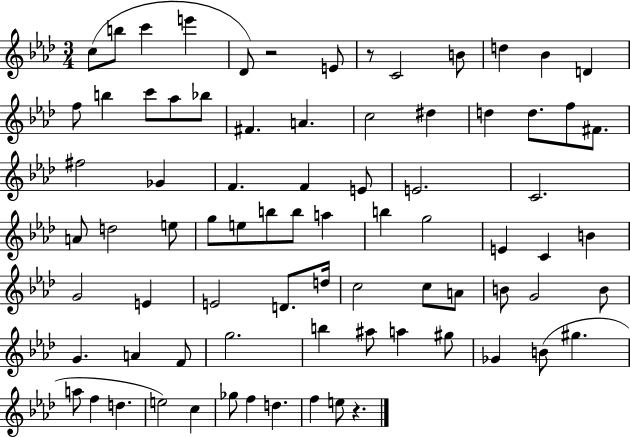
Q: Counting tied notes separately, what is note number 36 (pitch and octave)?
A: E5